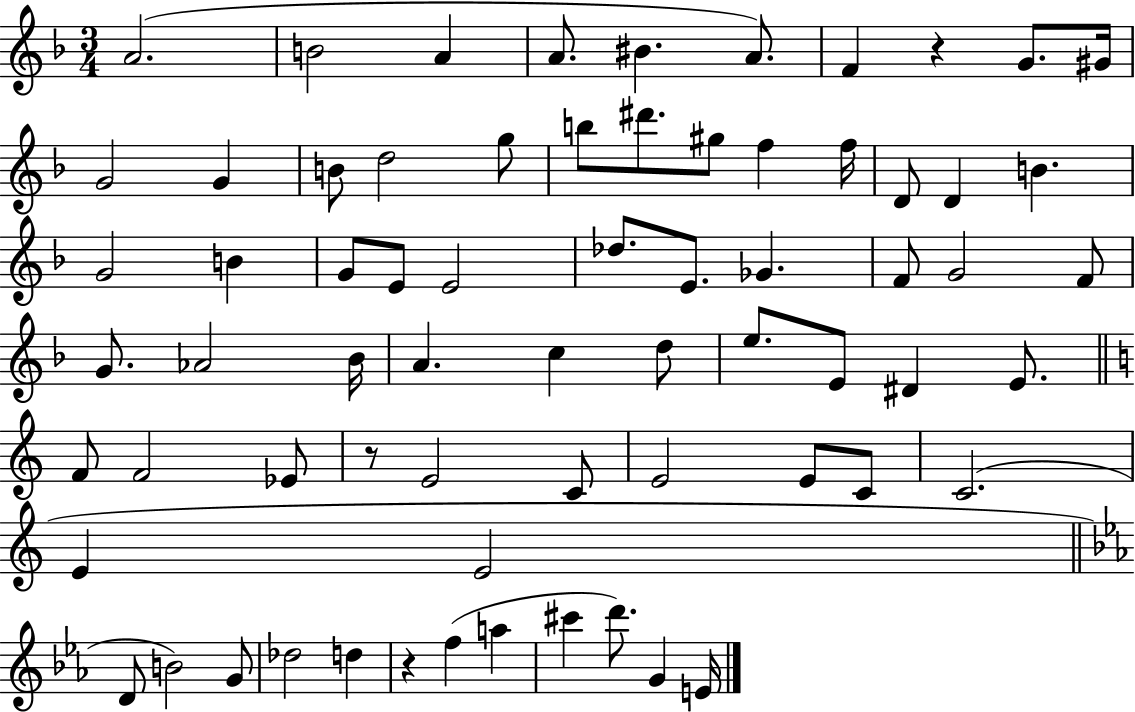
{
  \clef treble
  \numericTimeSignature
  \time 3/4
  \key f \major
  a'2.( | b'2 a'4 | a'8. bis'4. a'8.) | f'4 r4 g'8. gis'16 | \break g'2 g'4 | b'8 d''2 g''8 | b''8 dis'''8. gis''8 f''4 f''16 | d'8 d'4 b'4. | \break g'2 b'4 | g'8 e'8 e'2 | des''8. e'8. ges'4. | f'8 g'2 f'8 | \break g'8. aes'2 bes'16 | a'4. c''4 d''8 | e''8. e'8 dis'4 e'8. | \bar "||" \break \key c \major f'8 f'2 ees'8 | r8 e'2 c'8 | e'2 e'8 c'8 | c'2.( | \break e'4 e'2 | \bar "||" \break \key ees \major d'8 b'2) g'8 | des''2 d''4 | r4 f''4( a''4 | cis'''4 d'''8.) g'4 e'16 | \break \bar "|."
}